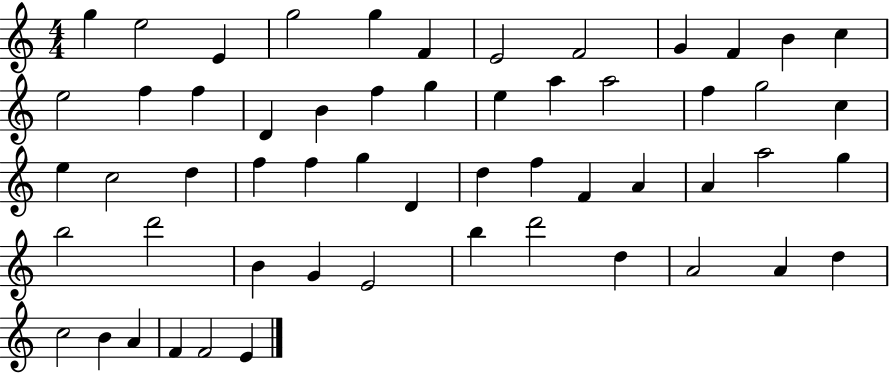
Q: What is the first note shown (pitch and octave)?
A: G5